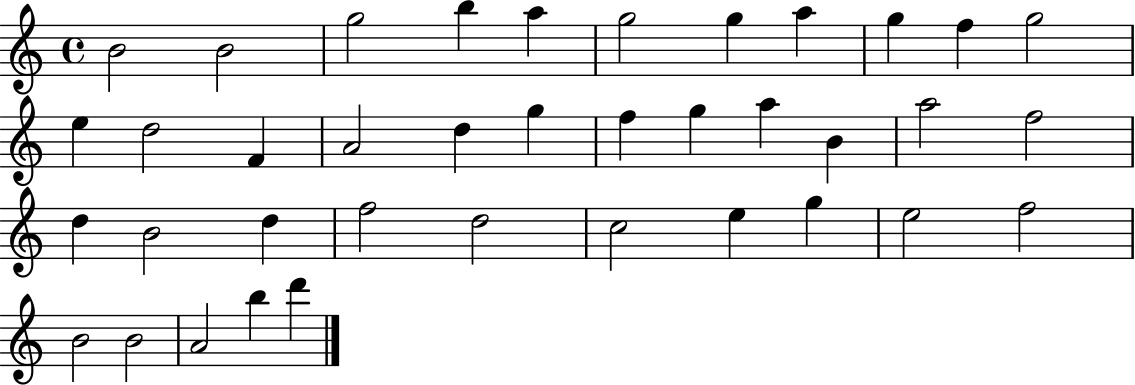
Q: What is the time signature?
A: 4/4